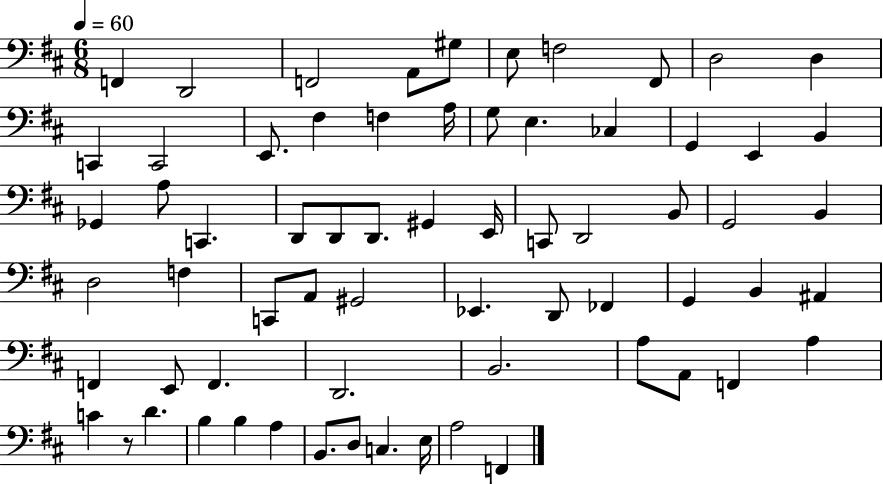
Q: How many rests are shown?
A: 1